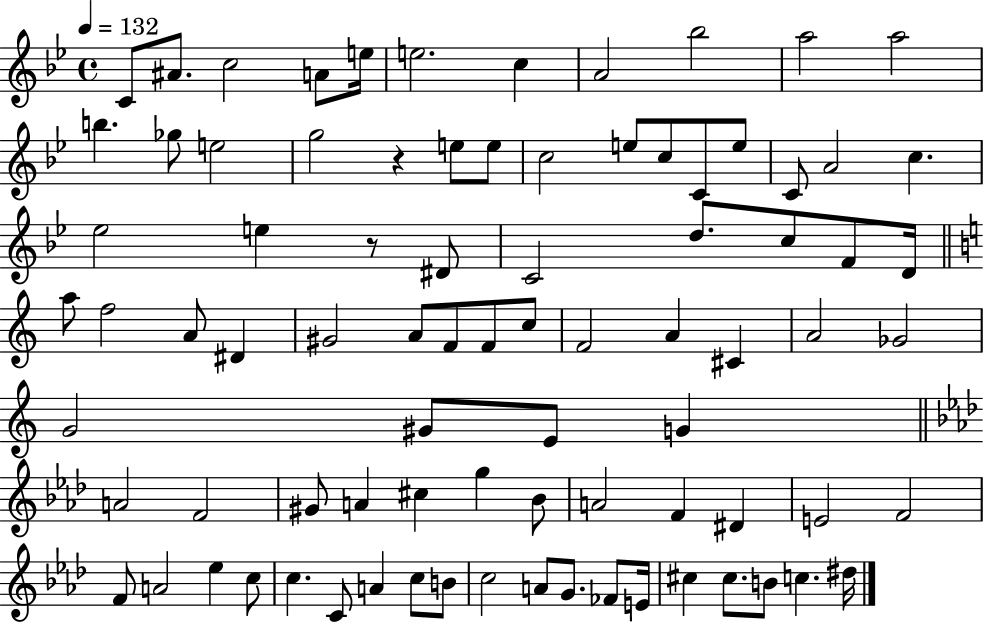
C4/e A#4/e. C5/h A4/e E5/s E5/h. C5/q A4/h Bb5/h A5/h A5/h B5/q. Gb5/e E5/h G5/h R/q E5/e E5/e C5/h E5/e C5/e C4/e E5/e C4/e A4/h C5/q. Eb5/h E5/q R/e D#4/e C4/h D5/e. C5/e F4/e D4/s A5/e F5/h A4/e D#4/q G#4/h A4/e F4/e F4/e C5/e F4/h A4/q C#4/q A4/h Gb4/h G4/h G#4/e E4/e G4/q A4/h F4/h G#4/e A4/q C#5/q G5/q Bb4/e A4/h F4/q D#4/q E4/h F4/h F4/e A4/h Eb5/q C5/e C5/q. C4/e A4/q C5/e B4/e C5/h A4/e G4/e. Fb4/e E4/s C#5/q C#5/e. B4/e C5/q. D#5/s